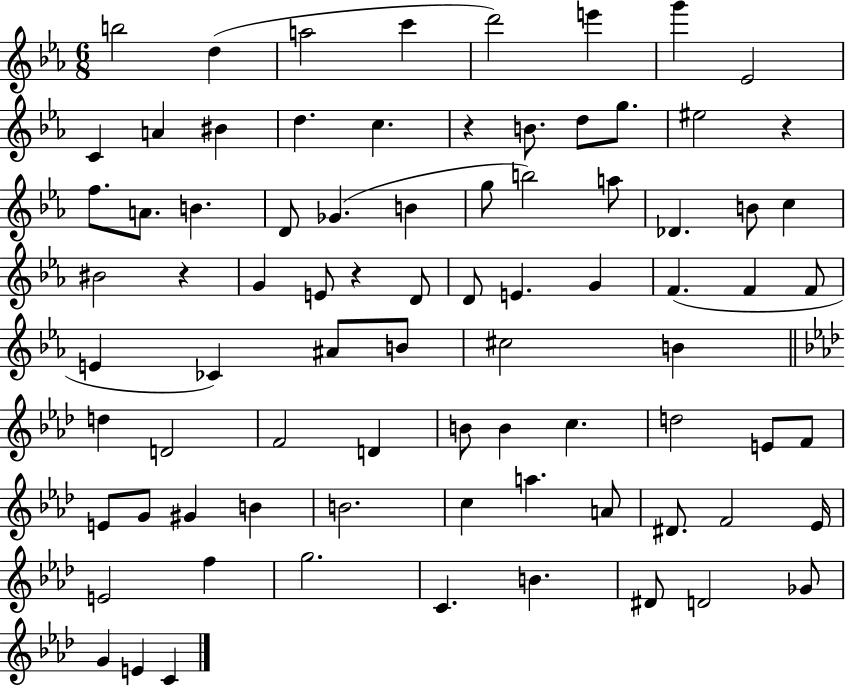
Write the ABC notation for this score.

X:1
T:
M:6/8
L:1/8
K:Eb
=b4 (d2 | =a4 c'2 | d'4) =e'2 | g'2 E4 |
C2 =A2 ^B2 | d3 c3 | z2 =B3/2 d g3/2 | ^e4 z2 |
f3/2 =A3/2 =B3 | D (_G3 =B2 | g =b4) =a | _D3 =B c2 |
^B4 z2 | G2 =E z2 D | D =E3 G2 | (F3 F2 F |
=E2 _C2) ^A =B | ^c4 =B2 ||
K:Fm
=d2 =D4 | F4 =D2 | =B =B2 c3 | =d4 =E F |
=E G ^G2 =B2 | =B6 | c2 =a3 =A | ^D3/2 F4 E/2 |
=E4 f2 | g6 | C3 =B3 | ^D =D4 _G |
G2 =E2 C2 |]